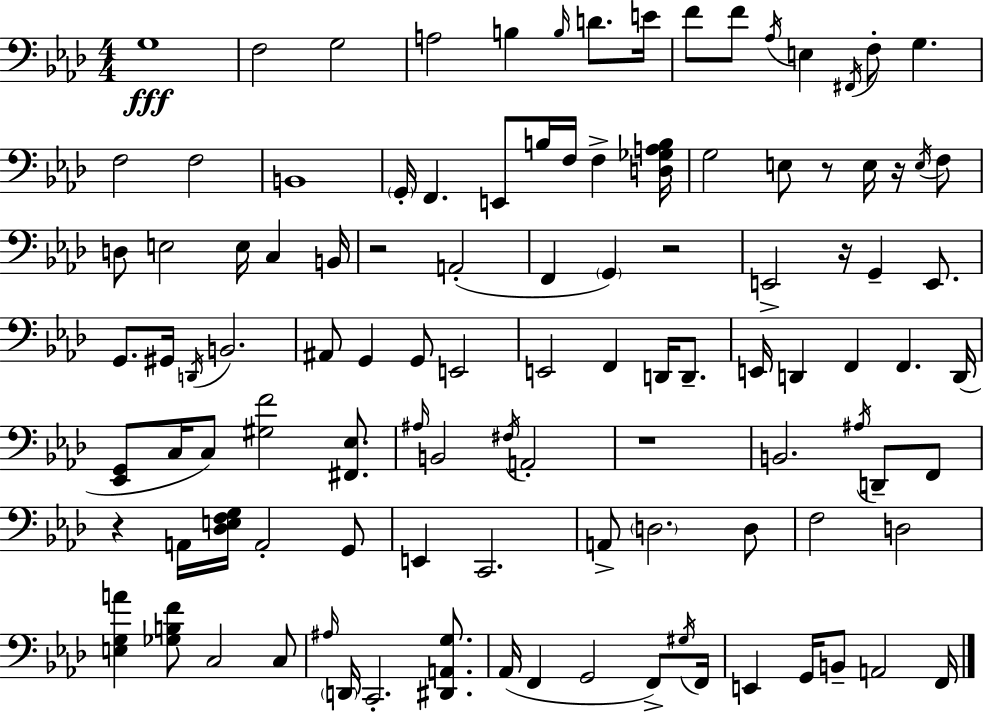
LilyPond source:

{
  \clef bass
  \numericTimeSignature
  \time 4/4
  \key f \minor
  g1\fff | f2 g2 | a2 b4 \grace { b16 } d'8. e'16 | f'8 f'8 \acciaccatura { aes16 } e4 \acciaccatura { fis,16 } f8-. g4. | \break f2 f2 | b,1 | \parenthesize g,16-. f,4. e,8 b16 f16 f4-> <d ges a b>16 | g2 e8 r8 e16 r16 \acciaccatura { e16 } f8 | \break d8 e2 e16 c4 b,16 | r2 a,2-.( | f,4 \parenthesize g,4) r2 | e,2-> r16 g,4-- e,8. | \break g,8. gis,16 \acciaccatura { d,16 } b,2. | ais,8 g,4 g,8 e,2 | e,2 f,4 d,16 d,8.-- | e,16 d,4 f,4 f,4. d,16( | \break <ees, g,>8 c16 c8) <gis f'>2 <fis, ees>8. | \grace { ais16 } b,2 \acciaccatura { fis16 } a,2-. | r1 | b,2. \acciaccatura { ais16 } d,8-- f,8 | \break r4 a,16 <des e f g>16 a,2-. g,8 | e,4 c,2. | a,8-> \parenthesize d2. d8 | f2 d2 | \break <e g a'>4 <ges b f'>8 c2 c8 | \grace { ais16 } \parenthesize d,16 c,2.-. <dis, a, g>8. | aes,16( f,4 g,2 f,8->) \acciaccatura { gis16 } f,16 | e,4 g,16 b,8-- a,2 f,16 | \break \bar "|."
}